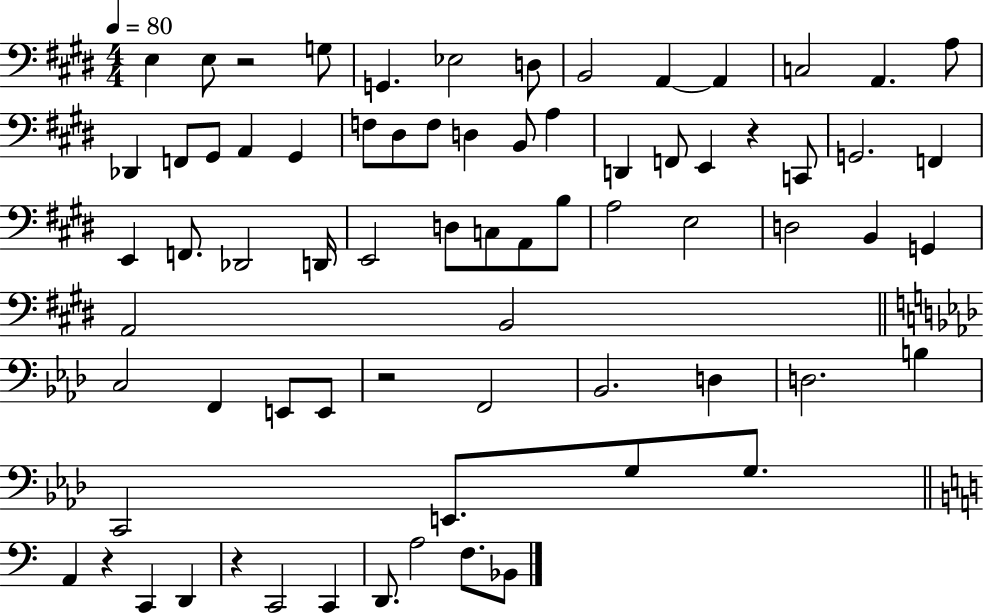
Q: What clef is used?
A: bass